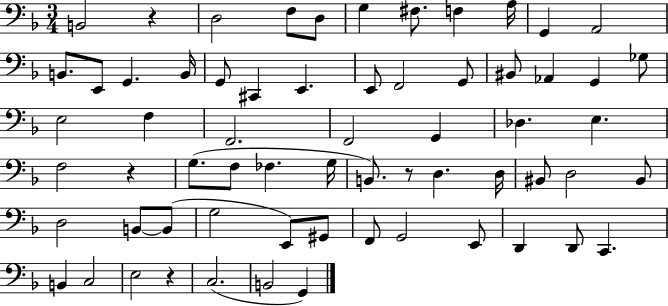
{
  \clef bass
  \numericTimeSignature
  \time 3/4
  \key f \major
  b,2 r4 | d2 f8 d8 | g4 fis8. f4 a16 | g,4 a,2 | \break b,8. e,8 g,4. b,16 | g,8 cis,4 e,4. | e,8 f,2 g,8 | bis,8 aes,4 g,4 ges8 | \break e2 f4 | f,2. | f,2 g,4 | des4. e4. | \break f2 r4 | g8.( f8 fes4. g16 | b,8.) r8 d4. d16 | bis,8 d2 bis,8 | \break d2 b,8~ b,8( | g2 e,8) gis,8 | f,8 g,2 e,8 | d,4 d,8 c,4. | \break b,4 c2 | e2 r4 | c2.( | b,2 g,4) | \break \bar "|."
}